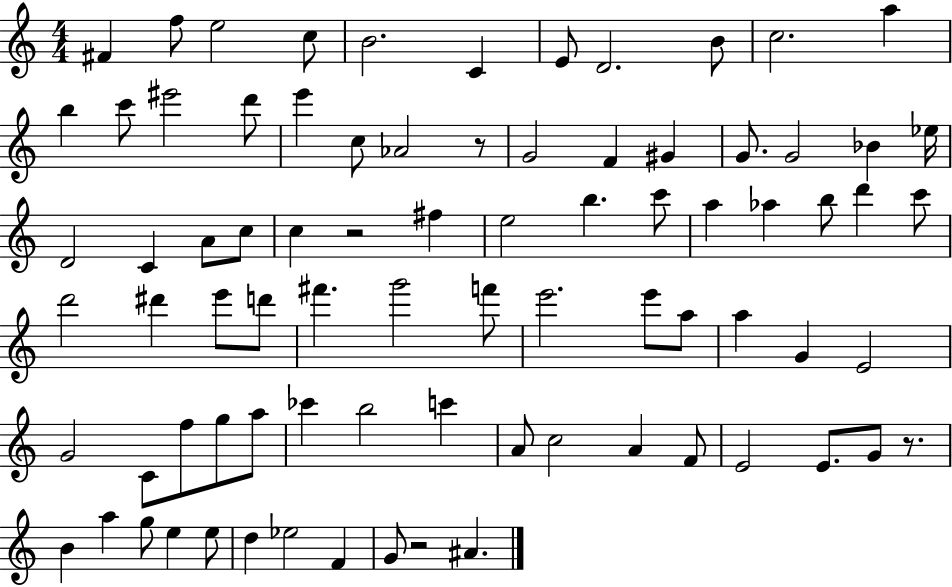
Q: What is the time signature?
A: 4/4